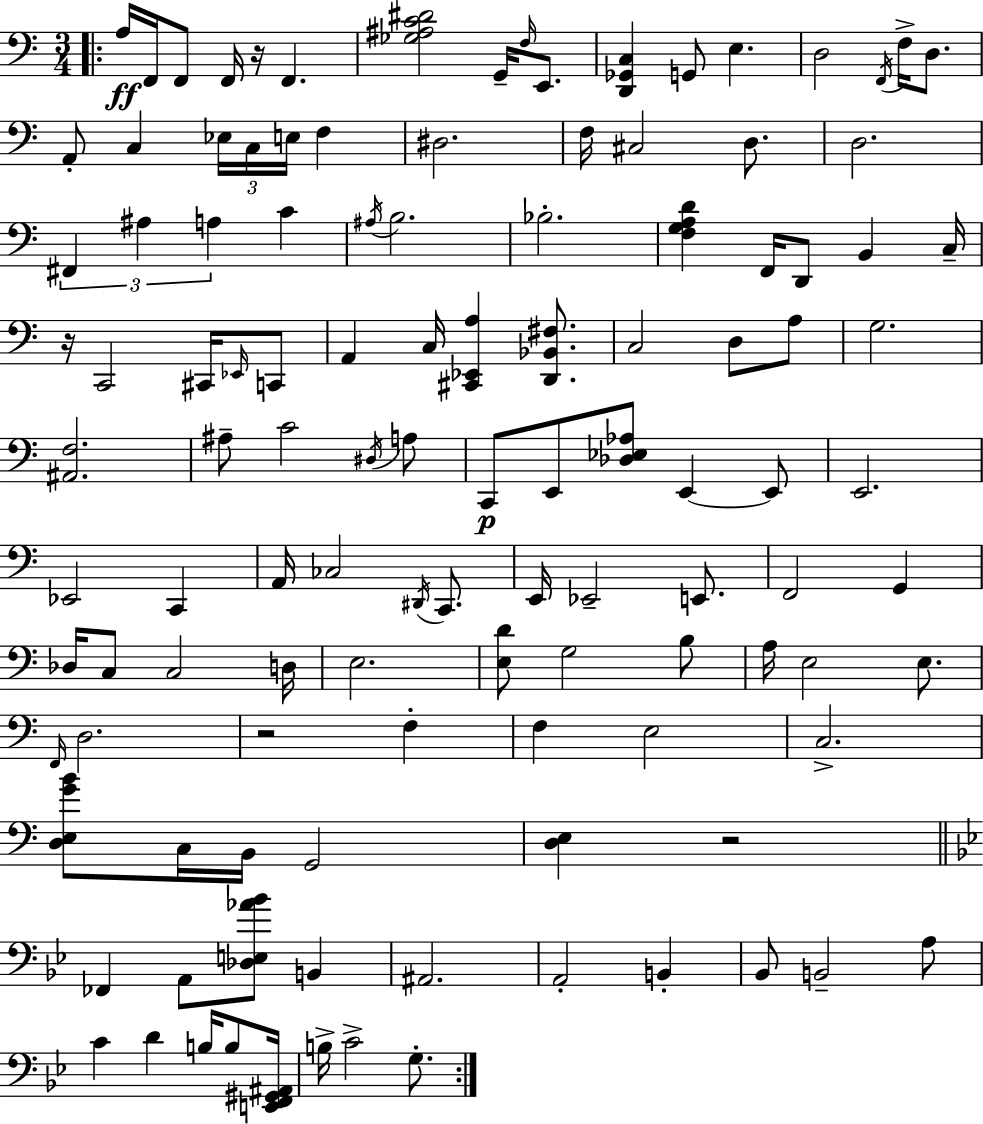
{
  \clef bass
  \numericTimeSignature
  \time 3/4
  \key c \major
  \repeat volta 2 { \bar ".|:" a16\ff f,16 f,8 f,16 r16 f,4. | <ges ais c' dis'>2 g,16-- \grace { f16 } e,8. | <d, ges, c>4 g,8 e4. | d2 \acciaccatura { f,16 } f16-> d8. | \break a,8-. c4 \tuplet 3/2 { ees16 c16 e16 } f4 | dis2. | f16 cis2 d8. | d2. | \break \tuplet 3/2 { fis,4 ais4 a4 } c'4 | \acciaccatura { ais16 } b2. | bes2.-. | <f g a d'>4 f,16 d,8 b,4 c16-- | \break r16 c,2 cis,16 \grace { ees,16 } c,8 | a,4 c16 <cis, ees, a>4 <d, bes, fis>8. | c2 d8 a8 | g2. | \break <ais, f>2. | ais8-- c'2 \acciaccatura { dis16 } a8 | c,8\p e,8 <des ees aes>8 e,4~ e,8 | e,2. | \break ees,2 c,4 | a,16 ces2 \acciaccatura { dis,16 } c,8. | e,16 ees,2-- e,8. | f,2 g,4 | \break des16 c8 c2 d16 | e2. | <e d'>8 g2 b8 | a16 e2 e8. | \break \grace { f,16 } d2. | r2 f4-. | f4 e2 | c2.-> | \break <d e g' b'>8 c16 b,16 g,2 | <d e>4 r2 | \bar "||" \break \key g \minor fes,4 a,8 <des e aes' bes'>8 b,4 | ais,2. | a,2-. b,4-. | bes,8 b,2-- a8 | \break c'4 d'4 b16 b8 <e, f, gis, ais,>16 | b16-> c'2-> g8.-. | }
}